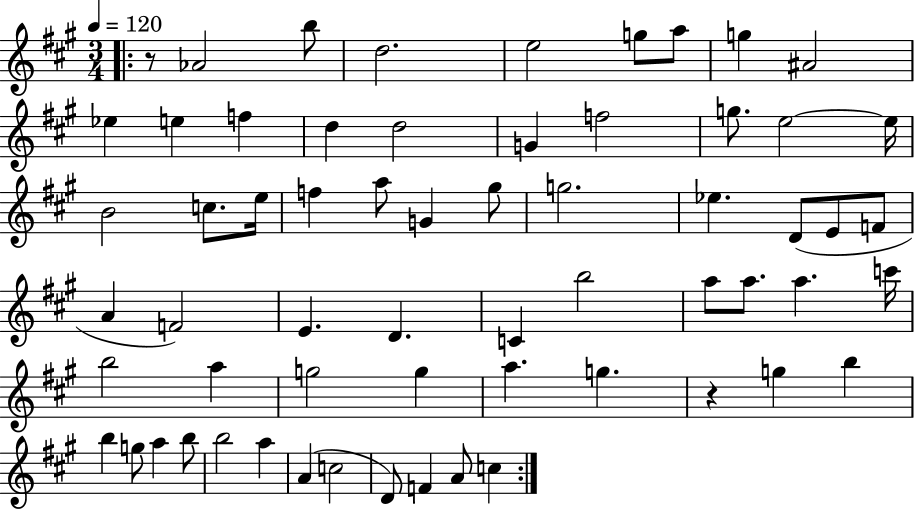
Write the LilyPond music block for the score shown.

{
  \clef treble
  \numericTimeSignature
  \time 3/4
  \key a \major
  \tempo 4 = 120
  \repeat volta 2 { \bar ".|:" r8 aes'2 b''8 | d''2. | e''2 g''8 a''8 | g''4 ais'2 | \break ees''4 e''4 f''4 | d''4 d''2 | g'4 f''2 | g''8. e''2~ e''16 | \break b'2 c''8. e''16 | f''4 a''8 g'4 gis''8 | g''2. | ees''4. d'8( e'8 f'8 | \break a'4 f'2) | e'4. d'4. | c'4 b''2 | a''8 a''8. a''4. c'''16 | \break b''2 a''4 | g''2 g''4 | a''4. g''4. | r4 g''4 b''4 | \break b''4 g''8 a''4 b''8 | b''2 a''4 | a'4( c''2 | d'8) f'4 a'8 c''4 | \break }
}